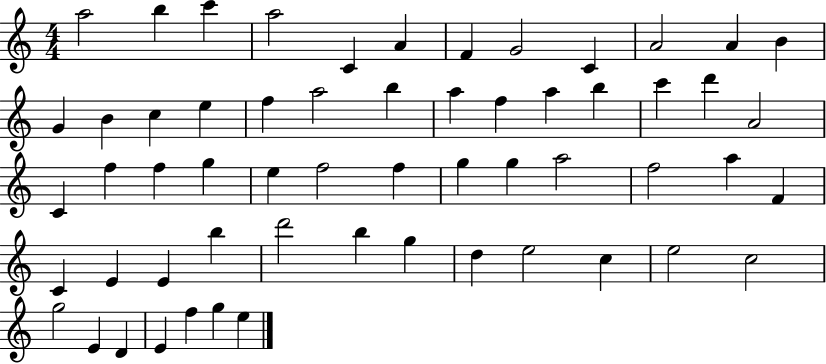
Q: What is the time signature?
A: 4/4